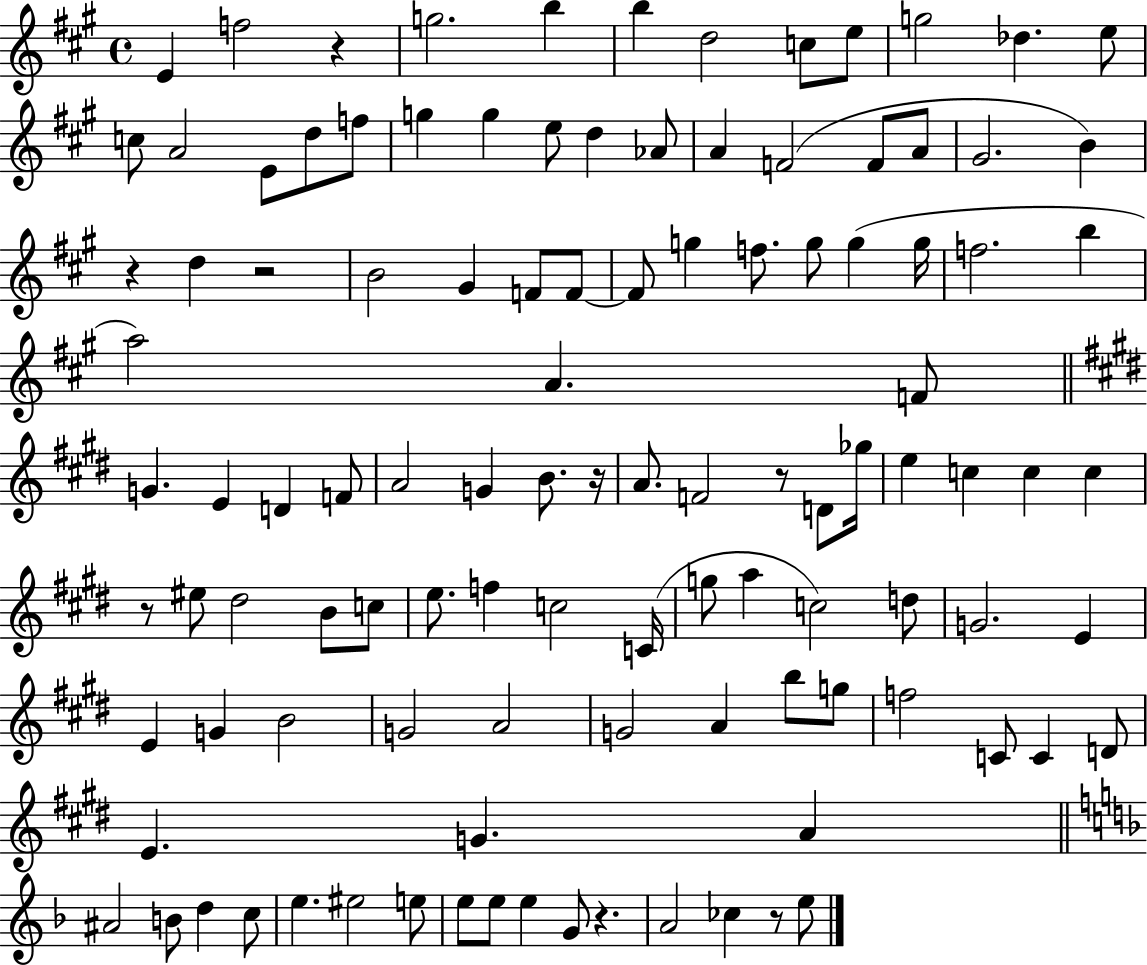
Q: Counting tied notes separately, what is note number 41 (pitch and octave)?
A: A5